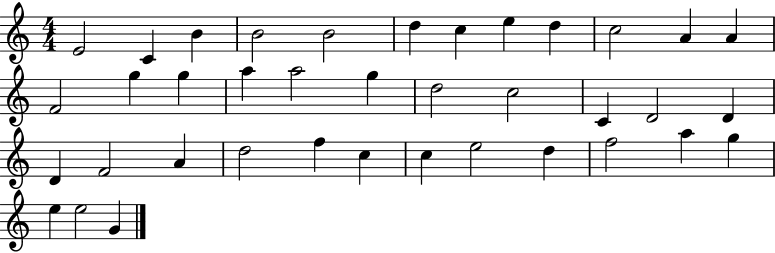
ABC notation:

X:1
T:
M:4/4
L:1/8
K:C
E4 C2 B2 | B4 B4 | d2 c2 e2 d2 | c4 A2 A2 |
F4 g2 g2 | a2 a4 g2 | d4 c4 | C2 D4 D2 |
D2 F4 A2 | d4 f2 c2 | c2 e4 d2 | f4 a2 g2 |
e2 e4 G2 |]